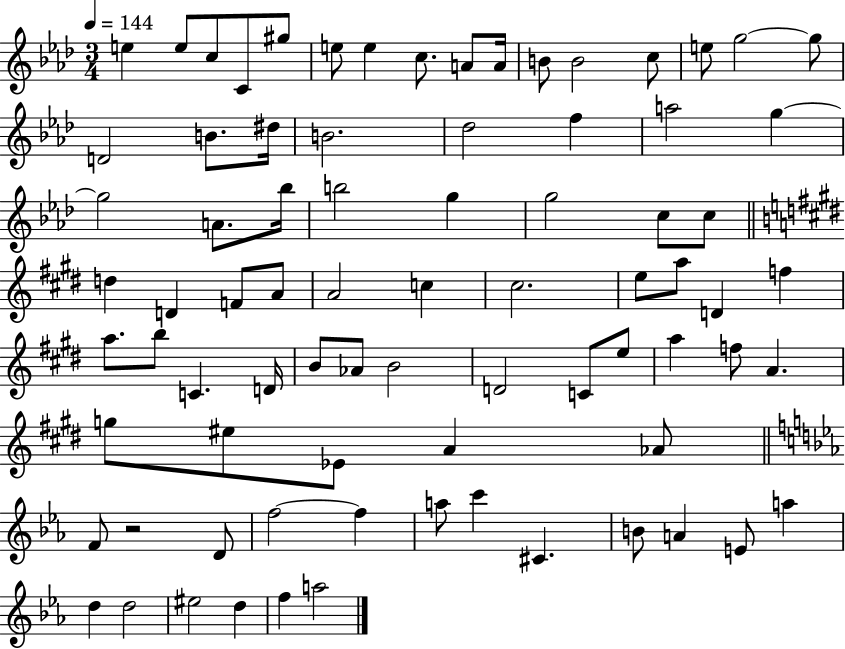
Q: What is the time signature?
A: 3/4